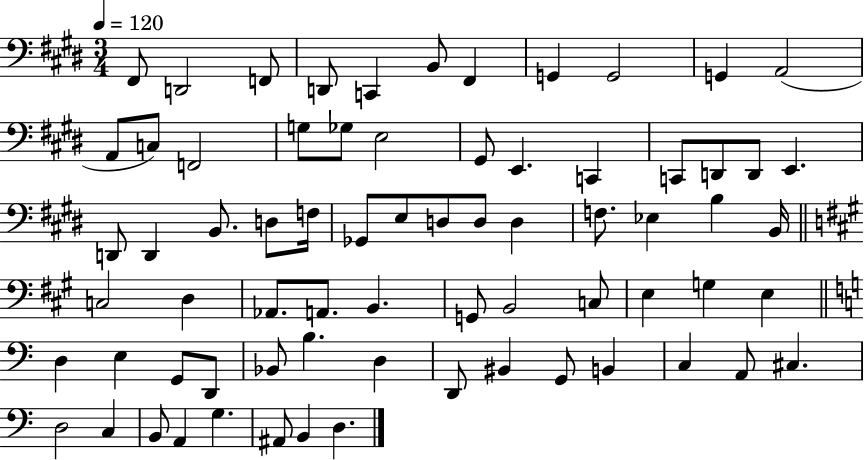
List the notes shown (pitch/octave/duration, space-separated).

F#2/e D2/h F2/e D2/e C2/q B2/e F#2/q G2/q G2/h G2/q A2/h A2/e C3/e F2/h G3/e Gb3/e E3/h G#2/e E2/q. C2/q C2/e D2/e D2/e E2/q. D2/e D2/q B2/e. D3/e F3/s Gb2/e E3/e D3/e D3/e D3/q F3/e. Eb3/q B3/q B2/s C3/h D3/q Ab2/e. A2/e. B2/q. G2/e B2/h C3/e E3/q G3/q E3/q D3/q E3/q G2/e D2/e Bb2/e B3/q. D3/q D2/e B#2/q G2/e B2/q C3/q A2/e C#3/q. D3/h C3/q B2/e A2/q G3/q. A#2/e B2/q D3/q.